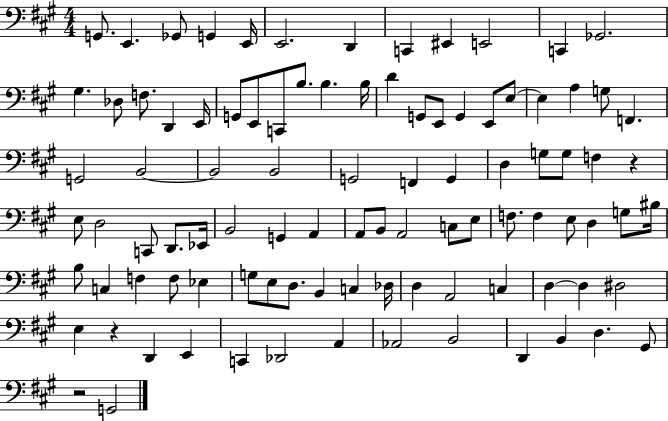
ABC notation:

X:1
T:
M:4/4
L:1/8
K:A clef=bass
=G,,3/2 E,,3 _G,, =G,,2 E,,/2 | E,,6 D,,2 | =C,,2 ^E,,2 =E,,4 | =C,,2 _G,,6 |
G,3 _D, =F,3/2 =D,,2 E,,/2 | =G,, E,, =C,, B,3/2 B,3 B,/2 | D2 =G,, E,, =G,,2 E,, E,- | E,2 A,2 =G, =F,,3 |
=G,,4 B,,4- | B,,4 B,,4 | =G,,4 =F,,2 =G,,2 | D,2 =G, =G, =F,2 z2 |
E, D,4 =C,, D,,3/2 _E,,/2 | B,,4 =G,,2 A,,2 | A,, B,, A,,4 =C, E, | =F,3/2 =F,2 E, D,2 =G, ^B,/2 |
B, =C,2 =F,2 =F, _E,2 | =G, E, D,3/2 B,,2 =C,2 _D,/2 | D,2 A,,4 =C,2 | D,2- D,2 ^D,4 |
E,2 z2 D,,2 E,,2 | =C,,2 _D,,4 A,,2 | _A,,4 B,,4 | D,,2 B,,2 D,3 G,, |
z4 =G,,4 |]